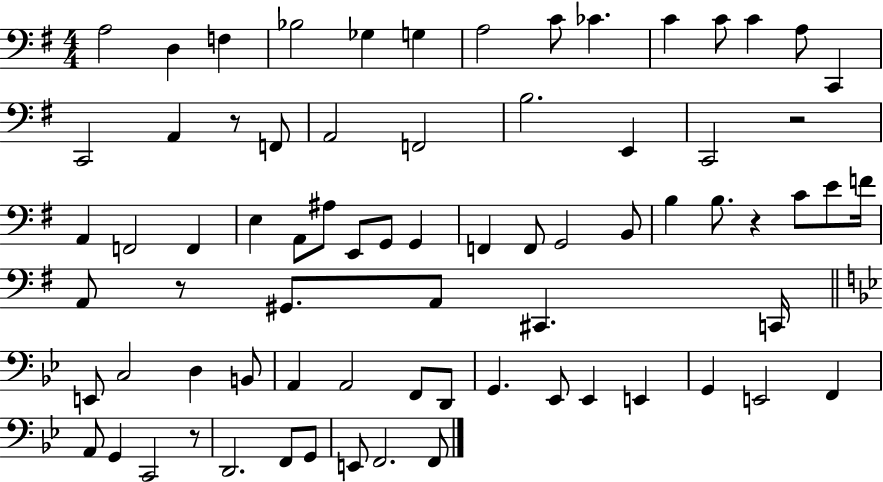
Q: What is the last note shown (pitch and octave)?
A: F2